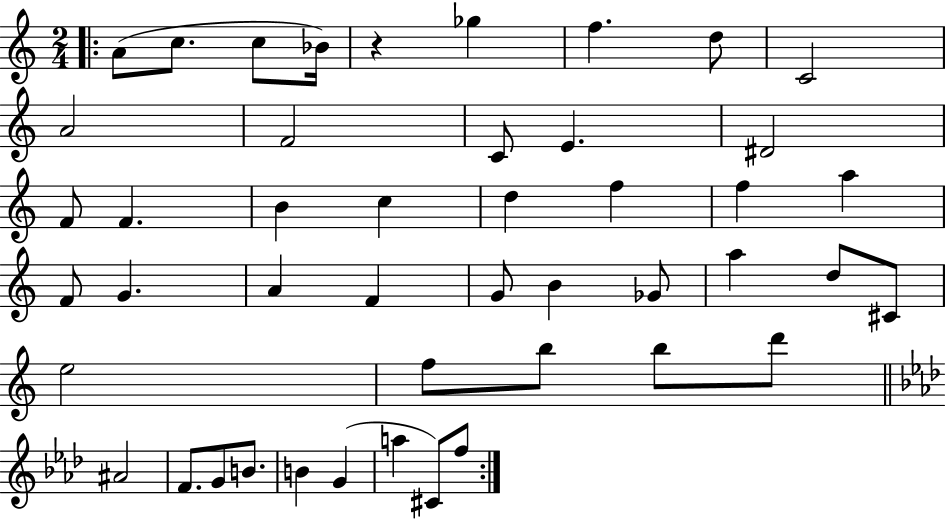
X:1
T:
M:2/4
L:1/8
K:C
|: (A c3/2 c _B/2) | z2 _g2 | f3 d | C4 |
A4 | F4 | C E3 | ^D4 |
F F3 | B2 c2 | d2 f2 | f2 a2 |
F G3 | A2 F2 | G B2 _G | a2 d ^C |
e4 | f b b d' ||
K:Ab
^A4 | F3/2 G =B3/2 | =B2 (G2 | =a2 ^C) f :|